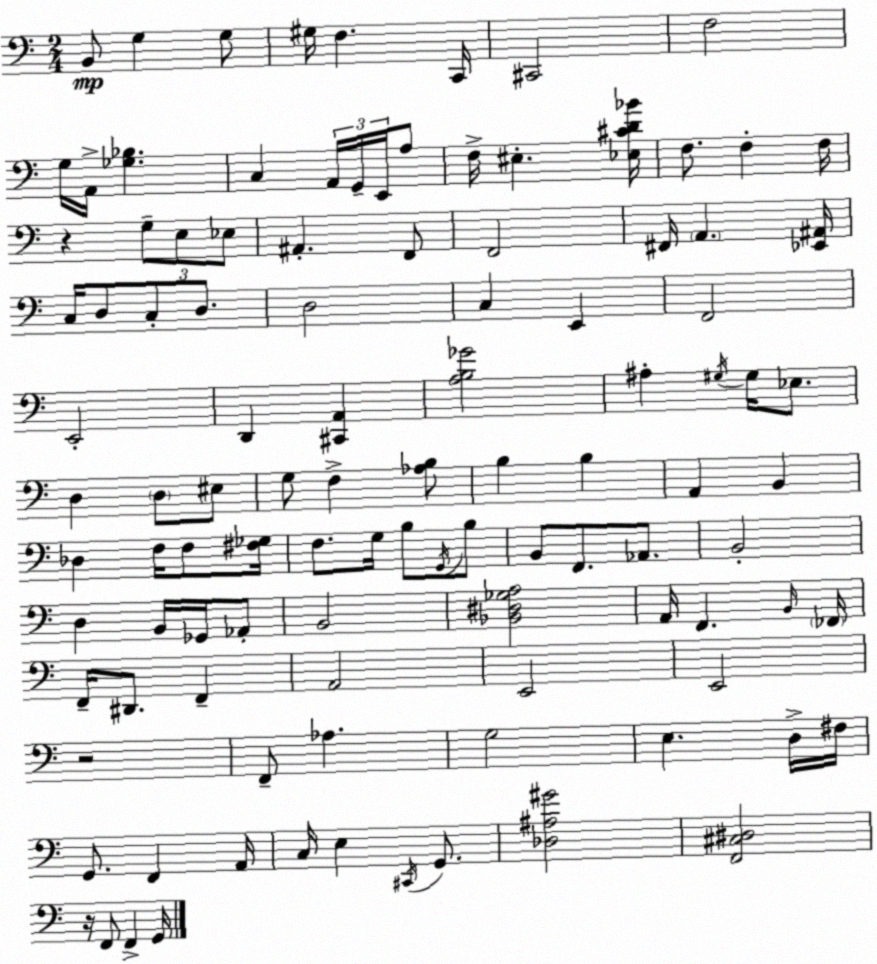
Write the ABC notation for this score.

X:1
T:
M:2/4
L:1/8
K:C clef=bass
!mp!B,, G,2 G, | ^G,/2 F,3 C,,/2 | ^C,,4 | F,4 |
G,/2 !accent!A,,/2 [_G,_B,]3 | C,2 (3A,,/2 !tenuto!G,,/2 E,,/2 A, | !accent!F,/2 .^E,3 [_E,^CD_B]/2 | F,3/2 .F,2 F,/2 |
z2 (3!tenuto!G, E, _E, | .^A,,3 F,, | F,,4 | ^F,,/2 A,,3 [_E,,^A,,]/2 |
C,/2 D, .C, D,3/2 | D,4 | C,2 E,,2 | F,,4 |
.E,,4 | D,,2 [^C,,A,,]2 | [A,B,_G]4 | .^A,2 {/^G,/2} ^G,/2 _E,3/2 |
D,2 D, ^E, | G, !accent!F,2 [_A,B,] | B,2 B,2 | A,,2 B,,2 |
_D,2 F,/2 F, [^F,_G,]/2 | F,3/2 G,/2 B, {/G,,/2} B, | B,, F,,3/2 _A,,3/2 | .B,,4 |
D,2 B,,/2 _G,,/2 ._A,, | B,,4 | [_B,,^D,_G,A,]4 | A,,/2 F,,3 {B,,/2} _F,,/2 |
!tenuto!F,,/2 ^D,,3/2 !tenuto!F,,2 | A,,4 | E,,4 | E,,4 |
z4 | !tenuto!F,, _A,3 | G,4 | E,3 !accent!D,/2 ^F,/2 |
G,,3/2 F,,2 A,,/2 | C,/2 E,2 {/^C,,/2} G,,3/2 | [_D,^A,^G]4 | [F,,^C,^D,]4 |
z/2 F,, !accent!F,,2 G,,/2 |]